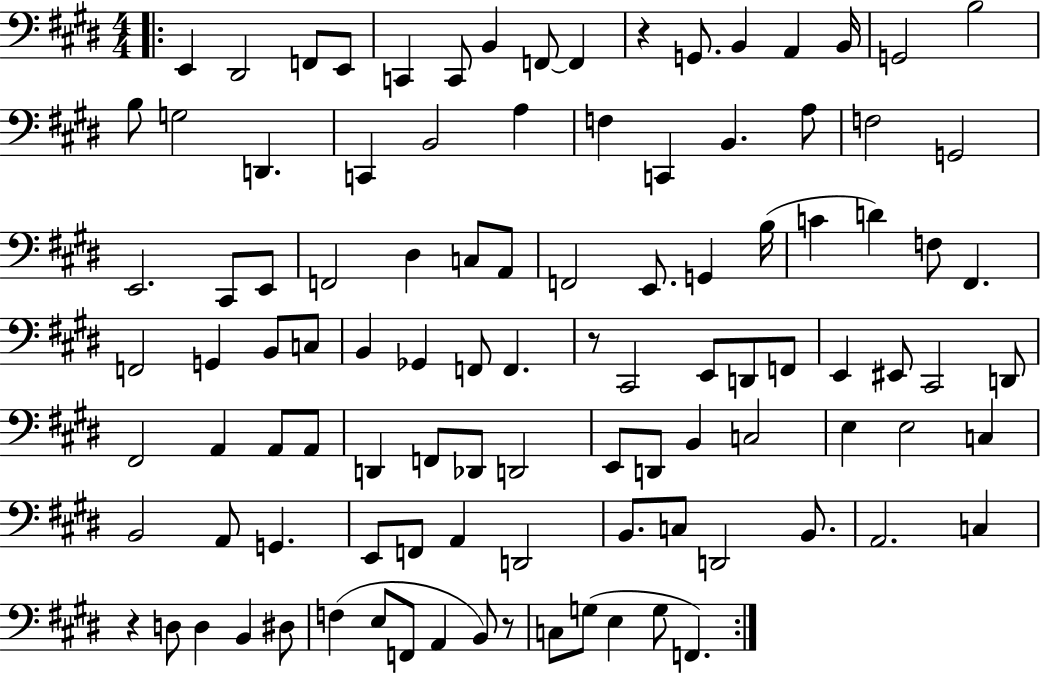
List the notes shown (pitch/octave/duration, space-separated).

E2/q D#2/h F2/e E2/e C2/q C2/e B2/q F2/e F2/q R/q G2/e. B2/q A2/q B2/s G2/h B3/h B3/e G3/h D2/q. C2/q B2/h A3/q F3/q C2/q B2/q. A3/e F3/h G2/h E2/h. C#2/e E2/e F2/h D#3/q C3/e A2/e F2/h E2/e. G2/q B3/s C4/q D4/q F3/e F#2/q. F2/h G2/q B2/e C3/e B2/q Gb2/q F2/e F2/q. R/e C#2/h E2/e D2/e F2/e E2/q E#2/e C#2/h D2/e F#2/h A2/q A2/e A2/e D2/q F2/e Db2/e D2/h E2/e D2/e B2/q C3/h E3/q E3/h C3/q B2/h A2/e G2/q. E2/e F2/e A2/q D2/h B2/e. C3/e D2/h B2/e. A2/h. C3/q R/q D3/e D3/q B2/q D#3/e F3/q E3/e F2/e A2/q B2/e R/e C3/e G3/e E3/q G3/e F2/q.